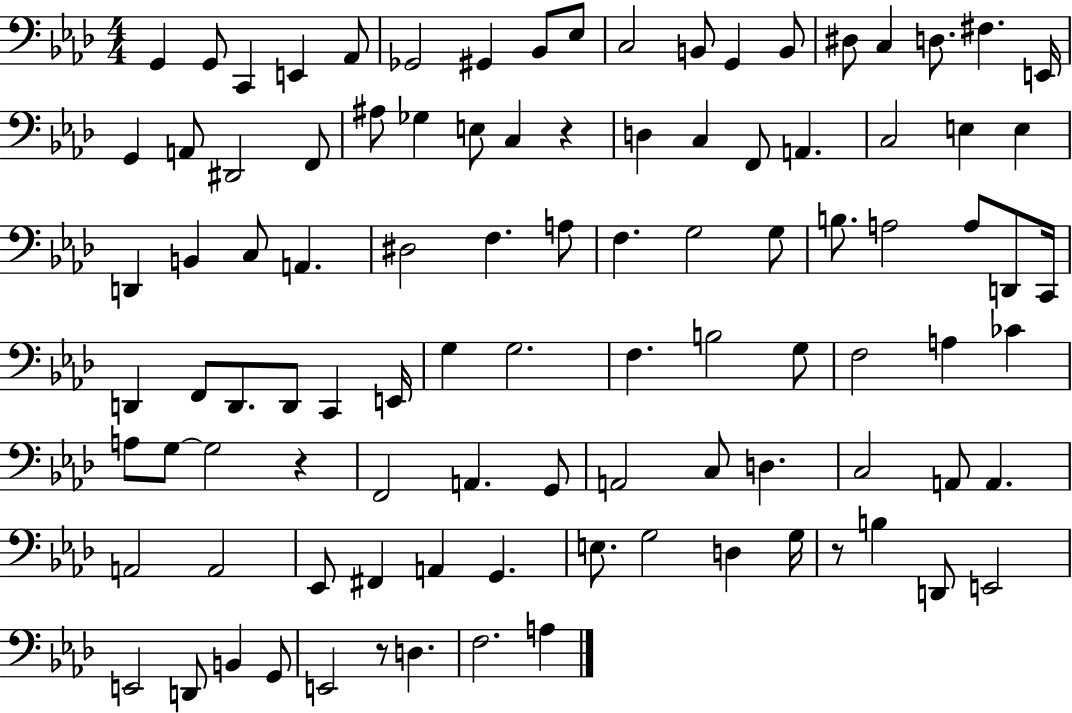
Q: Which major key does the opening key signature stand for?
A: Ab major